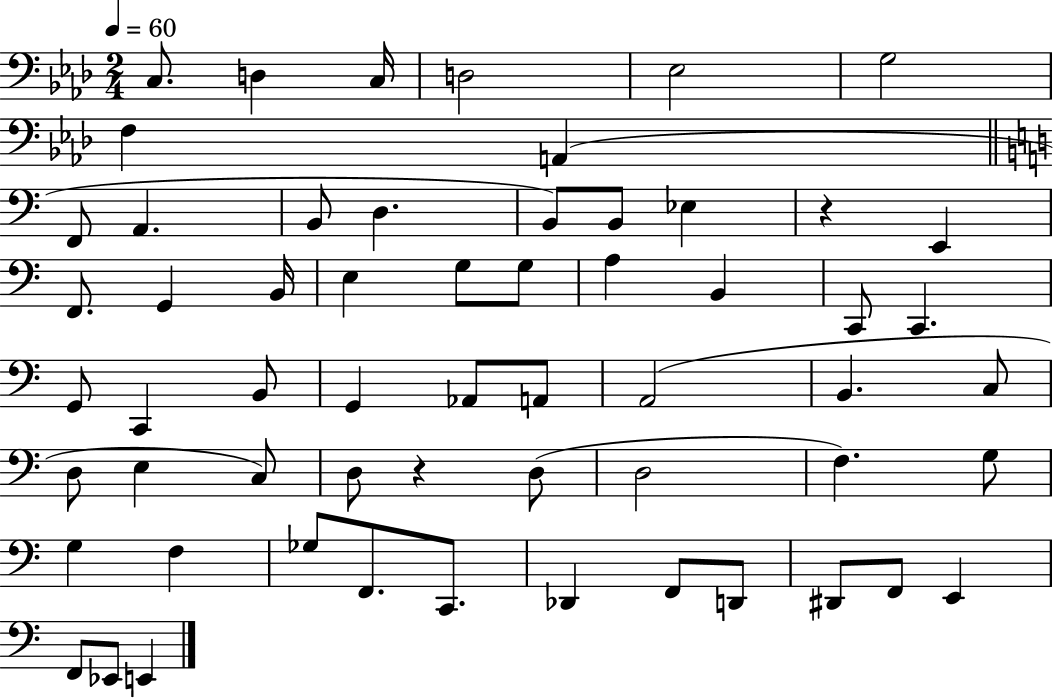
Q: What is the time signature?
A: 2/4